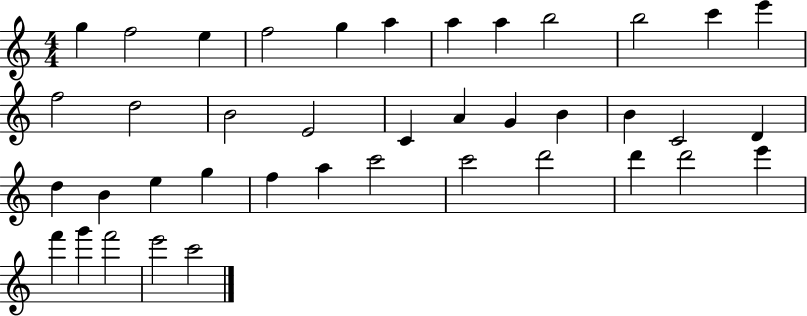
G5/q F5/h E5/q F5/h G5/q A5/q A5/q A5/q B5/h B5/h C6/q E6/q F5/h D5/h B4/h E4/h C4/q A4/q G4/q B4/q B4/q C4/h D4/q D5/q B4/q E5/q G5/q F5/q A5/q C6/h C6/h D6/h D6/q D6/h E6/q F6/q G6/q F6/h E6/h C6/h